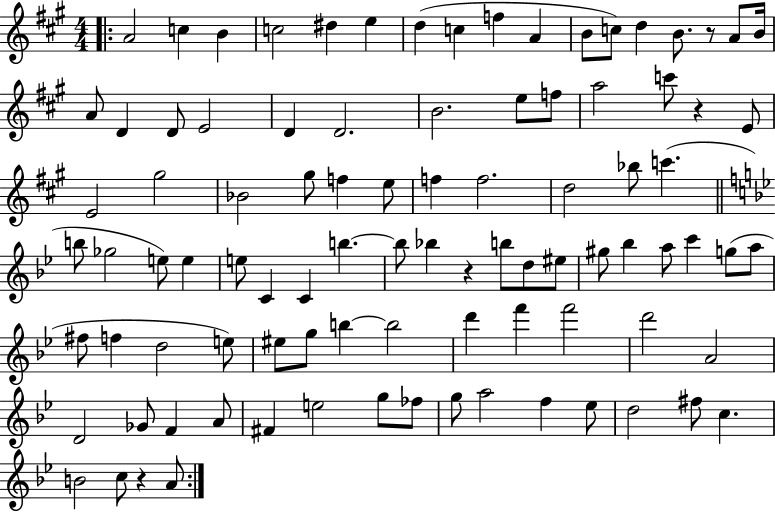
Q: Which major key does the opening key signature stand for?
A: A major